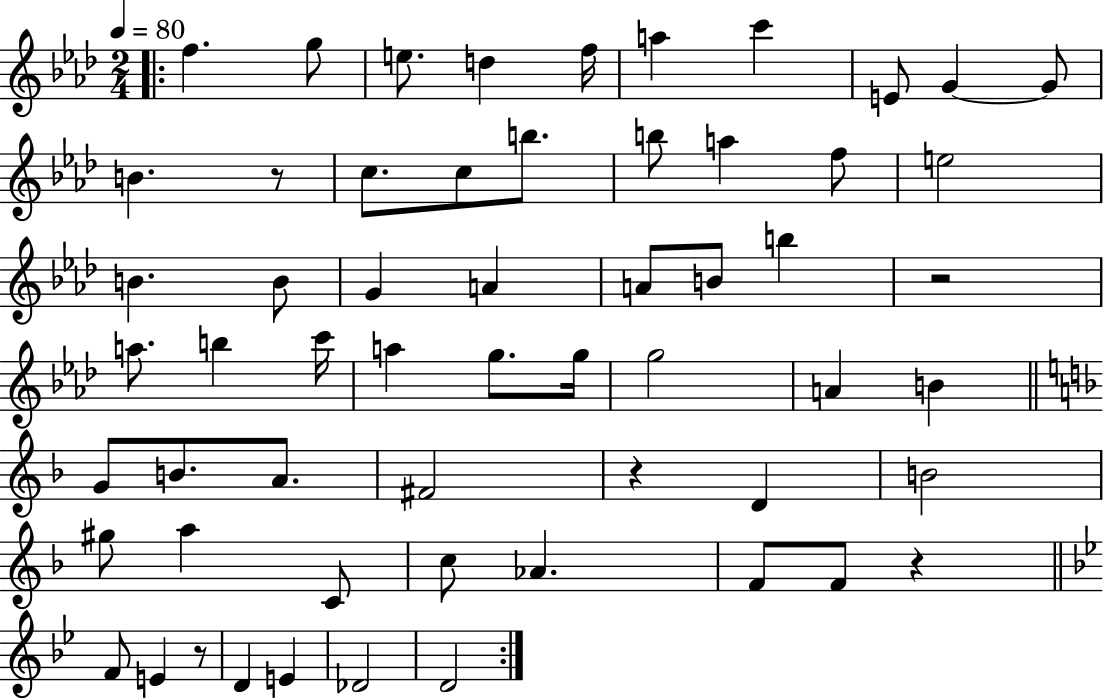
F5/q. G5/e E5/e. D5/q F5/s A5/q C6/q E4/e G4/q G4/e B4/q. R/e C5/e. C5/e B5/e. B5/e A5/q F5/e E5/h B4/q. B4/e G4/q A4/q A4/e B4/e B5/q R/h A5/e. B5/q C6/s A5/q G5/e. G5/s G5/h A4/q B4/q G4/e B4/e. A4/e. F#4/h R/q D4/q B4/h G#5/e A5/q C4/e C5/e Ab4/q. F4/e F4/e R/q F4/e E4/q R/e D4/q E4/q Db4/h D4/h